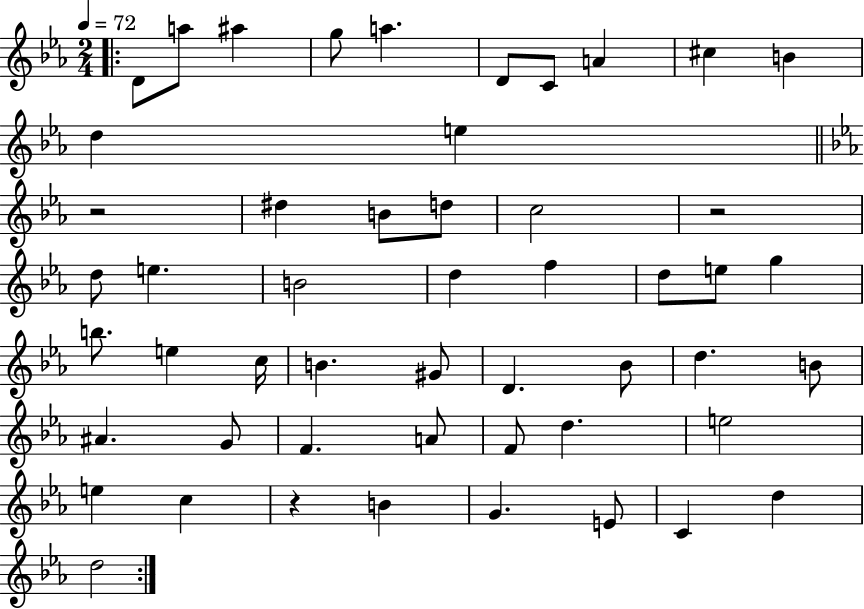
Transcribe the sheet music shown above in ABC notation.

X:1
T:
M:2/4
L:1/8
Q:1/4=72
K:Eb
|: D =a ^a2 | g =a3 | D C =A2 | ^c2 =B2 |
d2 =e2 ||
K:Eb
z4 | ^d2 =B =d | c4 | z4 |
d =e3 | =B4 | d2 f2 | d =e g2 |
=b3/2 =e2 c/2 | =B3 ^G | D3 B | d3 =B |
^A3 G | F3 =A | F d3 | =e4 |
=e2 c2 | z2 =B2 | G3 =E | C2 d2 |
d4 :|